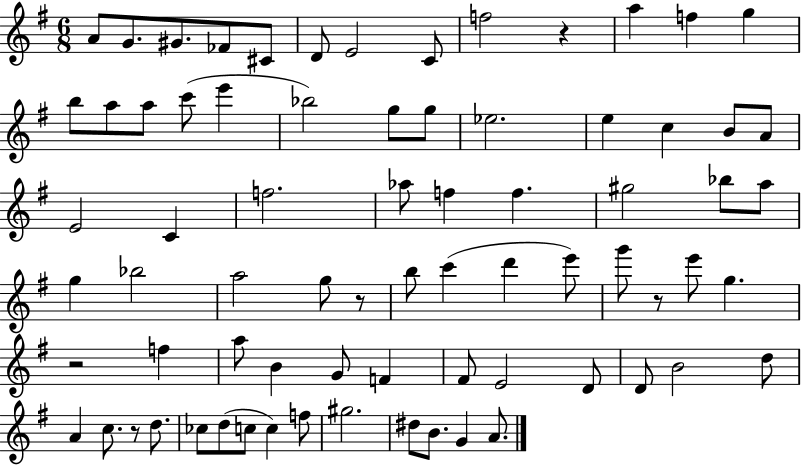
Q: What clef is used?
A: treble